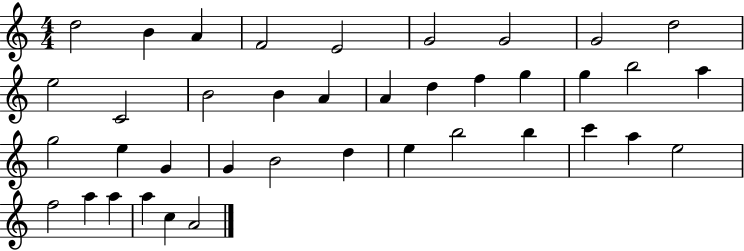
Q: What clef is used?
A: treble